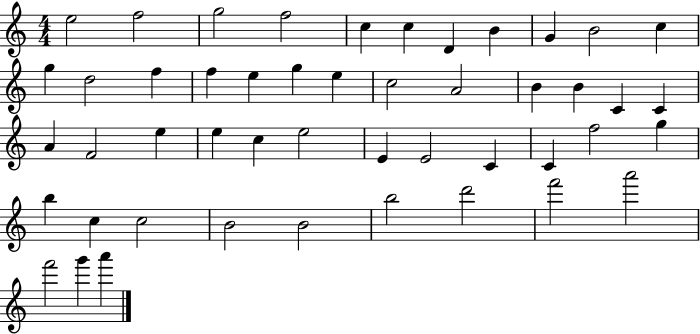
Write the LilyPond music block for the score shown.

{
  \clef treble
  \numericTimeSignature
  \time 4/4
  \key c \major
  e''2 f''2 | g''2 f''2 | c''4 c''4 d'4 b'4 | g'4 b'2 c''4 | \break g''4 d''2 f''4 | f''4 e''4 g''4 e''4 | c''2 a'2 | b'4 b'4 c'4 c'4 | \break a'4 f'2 e''4 | e''4 c''4 e''2 | e'4 e'2 c'4 | c'4 f''2 g''4 | \break b''4 c''4 c''2 | b'2 b'2 | b''2 d'''2 | f'''2 a'''2 | \break f'''2 g'''4 a'''4 | \bar "|."
}